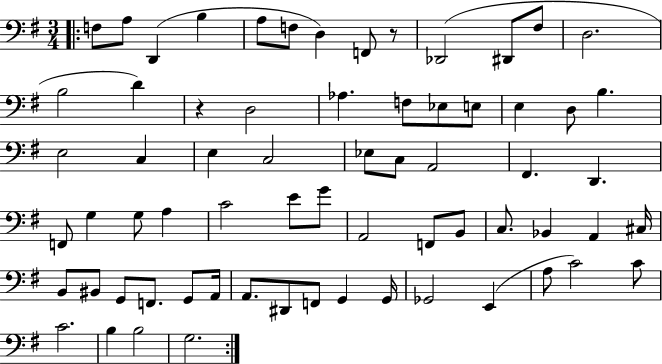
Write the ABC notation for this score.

X:1
T:
M:3/4
L:1/8
K:G clef=bass
|: =F, A, (D,,2 B,2 | A, =F, D,2) =F,, z | (_D,,4 ^D,, F, | D,6 |
B,4 D2) | z2 D,4 | _A,3 =F, _E, =E, | E,2 D, B,3 |
E,4 C,2 | E,2 C,4 | _E, C, A,,4 | F,,3 D,,3 |
=F,, G,2 G, A,2 | C4 E G | A,,4 =F,, B,, | C,3/2 _B,,2 A,,2 ^C,/2 |
B,, ^B,, G,, =F,,3/2 G,, A,,/2 | A,,3/2 ^D,, =F,, G,,2 G,,/2 | _G,,4 (E,,2 | A, C4) C |
C6 | B,2 B,4 | G,6 :|